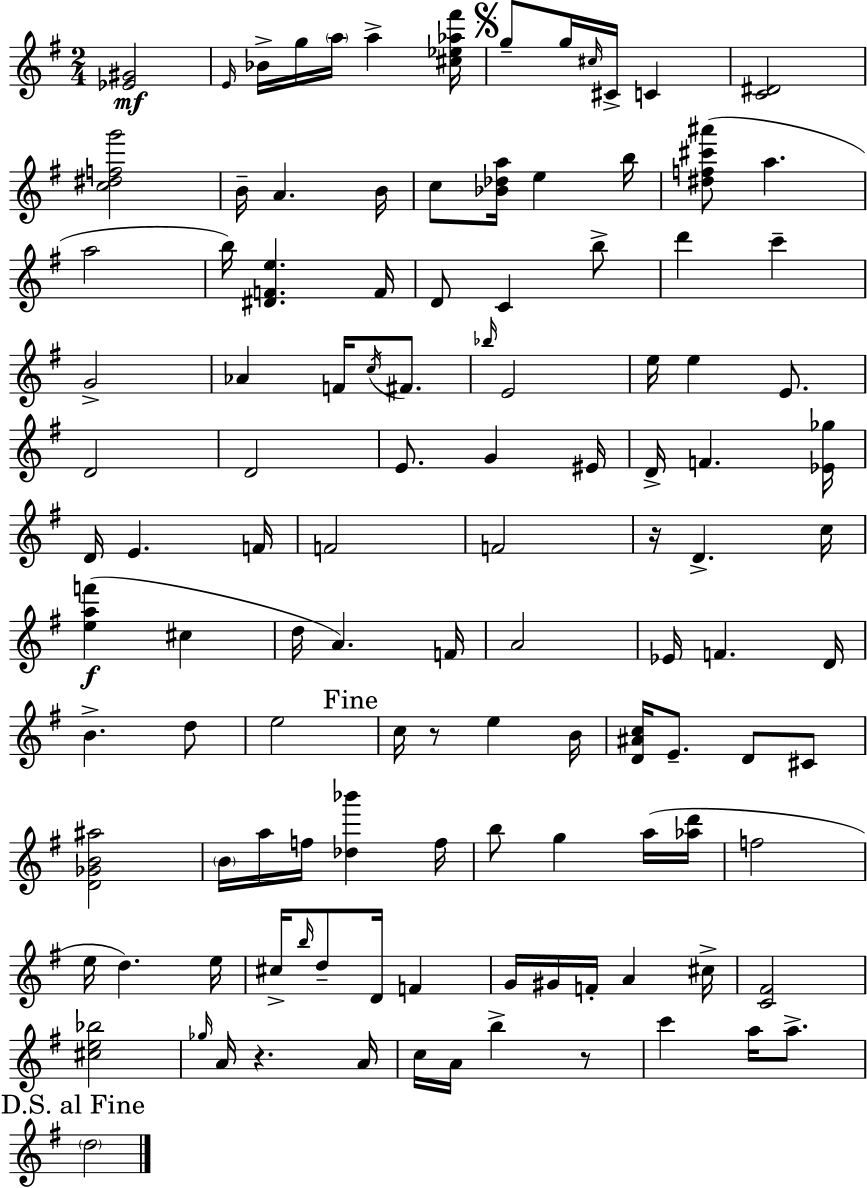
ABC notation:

X:1
T:
M:2/4
L:1/8
K:Em
!mf![_E^G]4 | {E/2} !accent!_B/2 g/2 a/2 !accent!a2 [^c_e_af']/2 !segno!| !tenuto!g g/2 {^c/2} !accent!^C/2 =C2 | [C^D]4 |
[c^d=fg']4 | !tenuto!B/2 A3 B/2 | c [_B_da]/2 e2 =b/2 | ([^d=f^c'^a'] =a3 |
a4 | b/2) [^D=Fe]3 =F/2 | D C2 !accent!b | d'2 !tenuto!c'2 |
!accent!G4 | _A2 =F/2 {/c/2} ^F3/2 | {_b/2} E4 | e/2 e2 E3/2 |
D4 | D4 | E3/2 G2 ^E/2 | !accent!D/2 =F3 [_E_g]/2 |
D/2 E3 =F/2 | =F4 | =F4 | z/2 !accent!D3 c/2 |
(!f![ea=f']2 ^c2 | d/2 A3) =F/2 | A4 | _E/2 =F3 D/2 |
!accent!B3 d | e4 "^Fine"| c/2 z e2 B/2 | [D^Ac]/2 !tenuto!E3/2 D ^C |
[D_GB^a]4 | B/2 a/2 =f/2 [_d_b']2 =f/2 | b g2 (a/2 [_ad']/2 | =f4 |
e/2 d3) e/2 | !accent!^c/2 {b/2} !tenuto!d D/2 =F2 | G/2 ^G/2 .=F/2 A2 !accent!^c/2 | [CF]4 |
[^ce_b]4 | {_g/2} A/2 z3 A/2 | c/2 A/2 !accent!b2 z | c'2 a/2 !accent!a3/2 |
d4 "^D.S. al Fine"|]